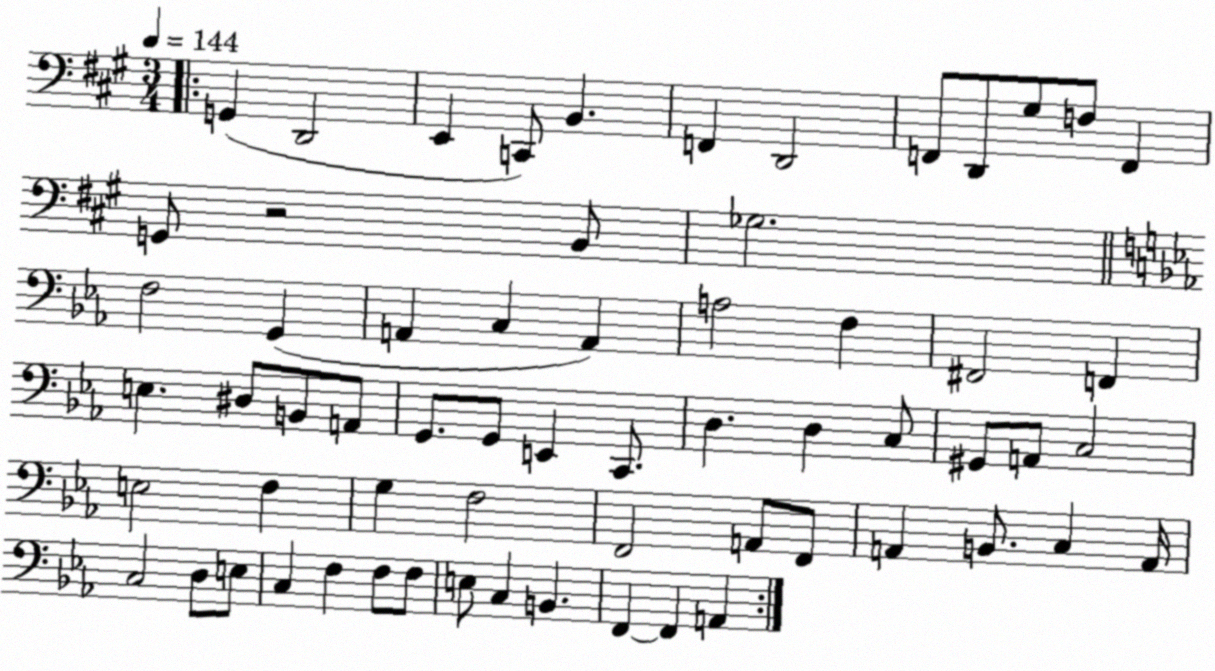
X:1
T:
M:3/4
L:1/8
Q:1/4=144
K:A clef=bass
|: (=G,,2 D,,4 | E,,2 =C,,) B,,3 | =F,,2 D,,4 | =F,, D,, G, =F, =F,,2 |
=G,, z4 B,, | _G,6 ||
K:Eb clef=bass
F,4 (G,,2 | =A,,2 C,2 =A,,2) | =A,4 F,2 | ^F,,4 =F,,2 |
=E,3 ^D, =B,, =A,, | G,,3/2 G,, =E,,2 C,,3/2 | D,3 D,2 C, | ^G,, =A,, C,4 |
=E,4 F,2 | G,2 F,4 | F,,4 =A,, F,, | =A,,2 =B,,3/2 C,2 =A,,/2 |
C,4 D, =E, | C,2 F,2 F, F, | =E, C,2 =B,,3 | F,,2- F,,2 =A,,2 :|